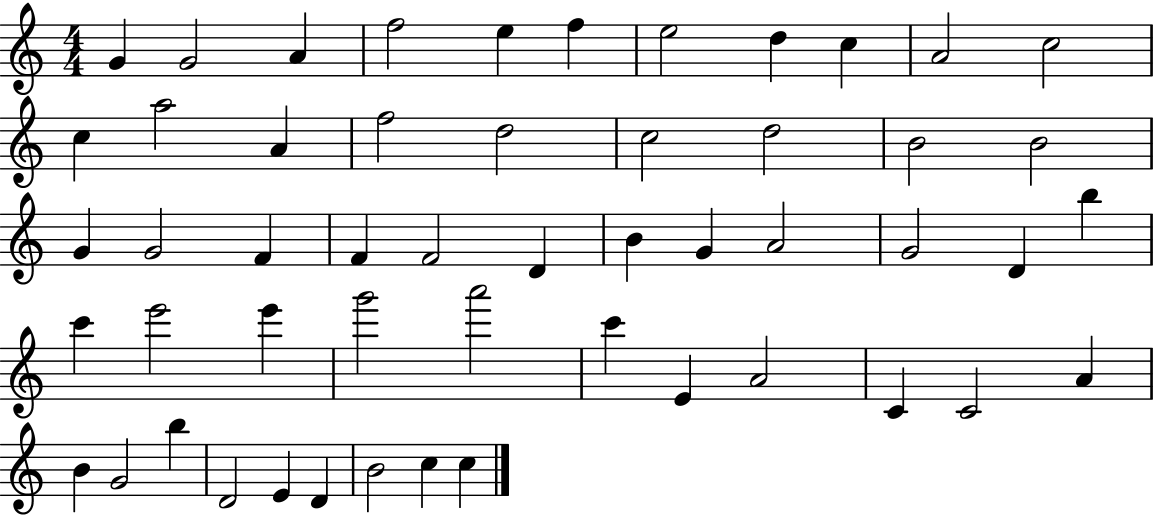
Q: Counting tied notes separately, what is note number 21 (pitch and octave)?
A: G4